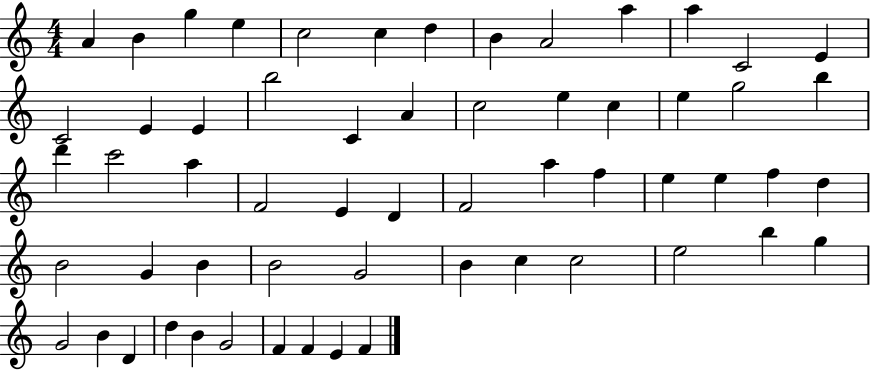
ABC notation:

X:1
T:
M:4/4
L:1/8
K:C
A2 B2 g2 e2 | c4 c2 d2 | B2 A4 a2 | a2 C4 E2 |
C4 E2 E2 | b4 C2 A2 | c4 e2 c2 | e2 g4 b2 |
d'2 c'4 a2 | F4 E2 D2 | F4 a2 f2 | e2 e2 f2 d2 |
B4 G2 B2 | B4 G4 | B2 c2 c4 | e4 b2 g2 |
G4 B2 D2 | d2 B2 G4 | F2 F2 E2 F2 |]